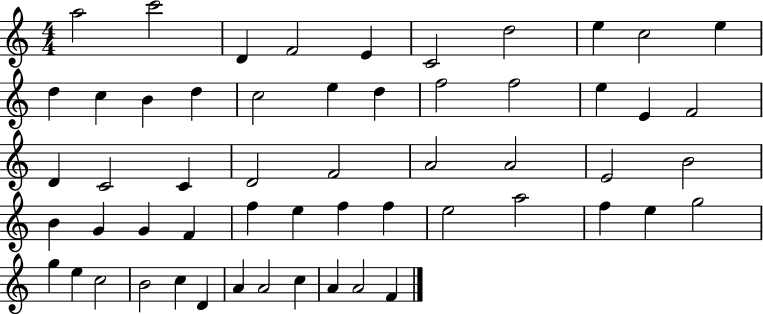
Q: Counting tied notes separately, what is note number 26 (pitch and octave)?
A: D4